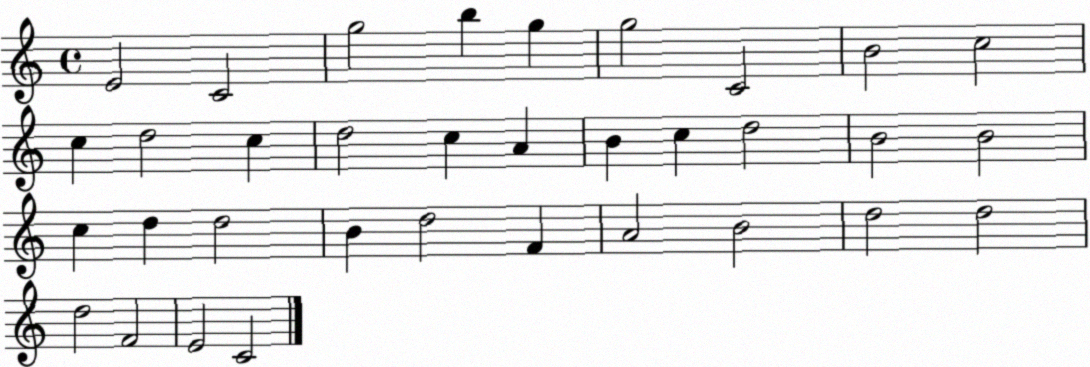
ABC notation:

X:1
T:
M:C
L:1/8
K:C
E4 C4 | g4 b2 g2 | g4 C4 | B4 c4 |
c2 d4 c2 | d4 c2 A2 | B2 c2 d4 | B4 B4 |
c2 d2 d4 | B2 d4 F2 | A4 B4 | d4 d4 |
d4 F4 | E4 C4 |]